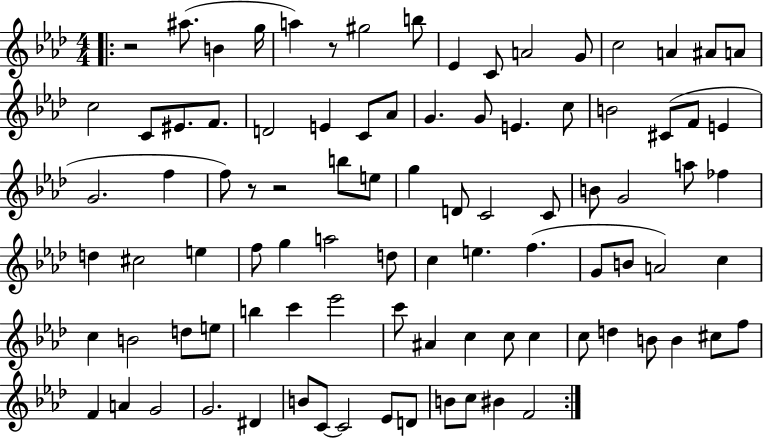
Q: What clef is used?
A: treble